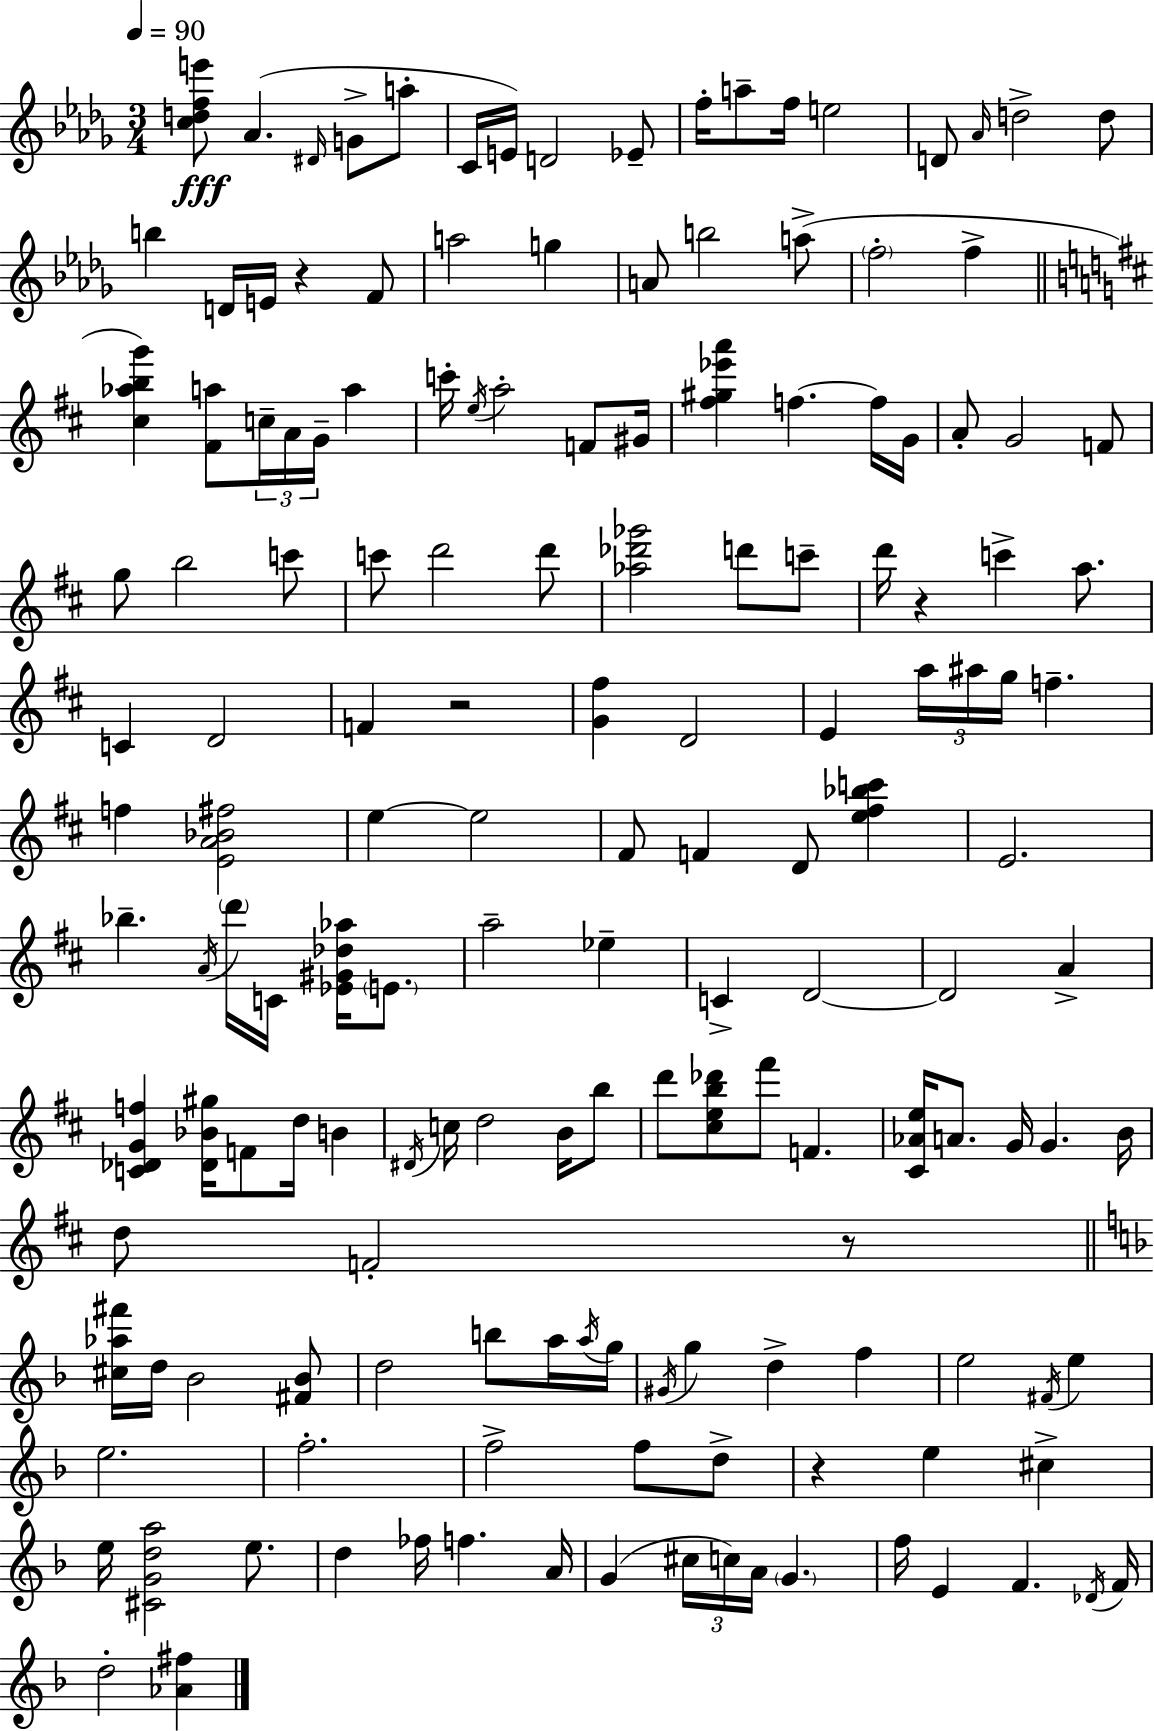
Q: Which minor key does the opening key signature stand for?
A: Bb minor